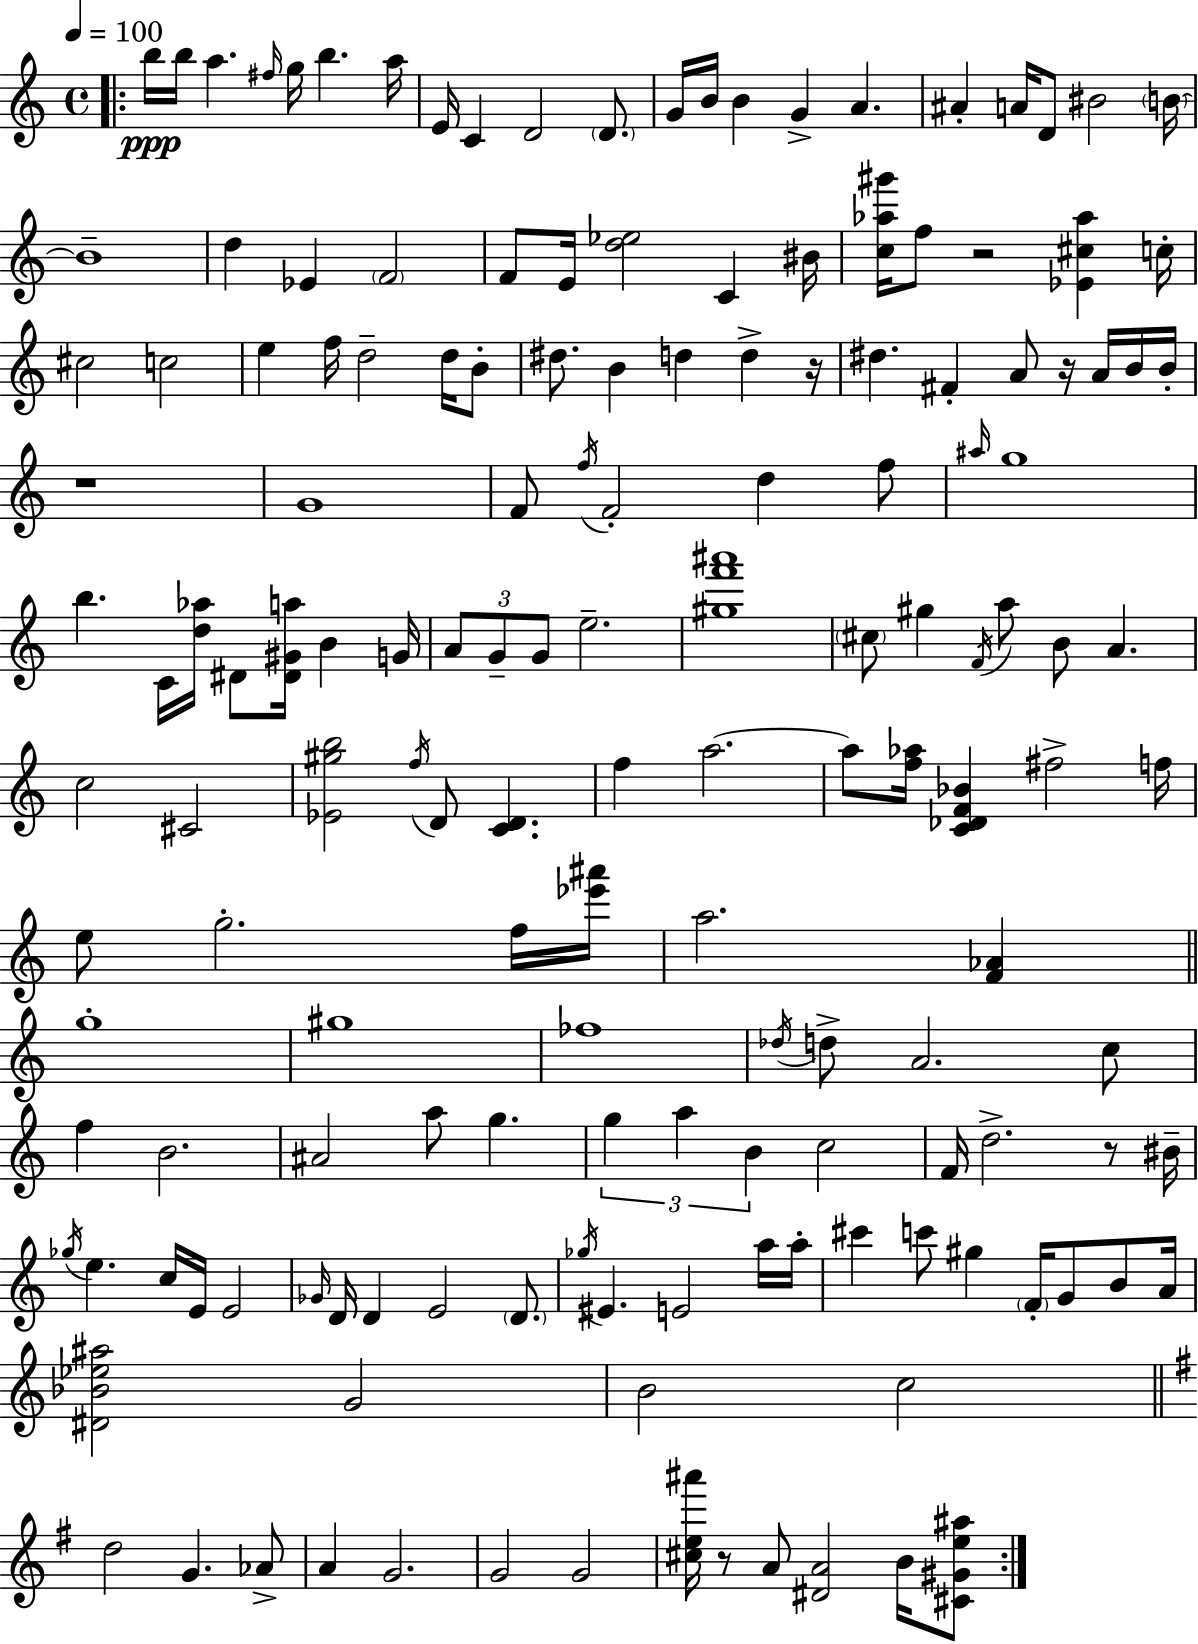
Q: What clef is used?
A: treble